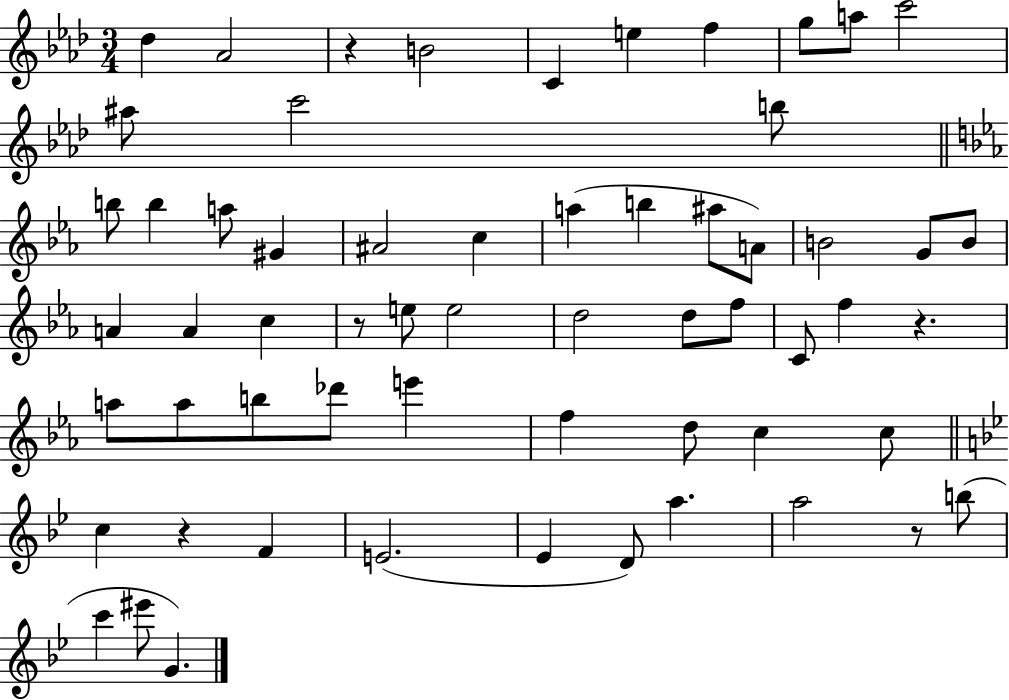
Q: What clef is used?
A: treble